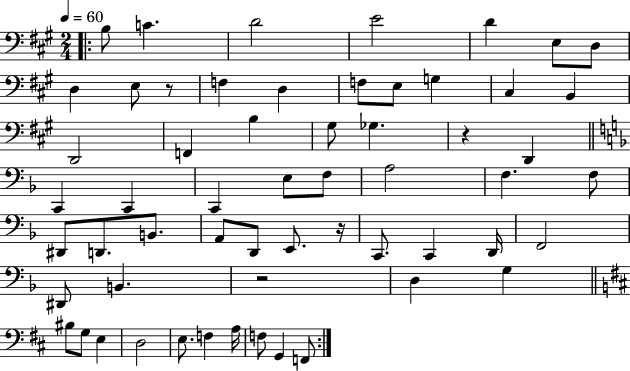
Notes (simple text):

B3/e C4/q. D4/h E4/h D4/q E3/e D3/e D3/q E3/e R/e F3/q D3/q F3/e E3/e G3/q C#3/q B2/q D2/h F2/q B3/q G#3/e Gb3/q. R/q D2/q C2/q C2/q C2/q E3/e F3/e A3/h F3/q. F3/e D#2/e D2/e. B2/e. A2/e D2/e E2/e. R/s C2/e. C2/q D2/s F2/h D#2/e B2/q. R/h D3/q G3/q B#3/e G3/e E3/q D3/h E3/e. F3/q A3/s F3/e G2/q F2/e